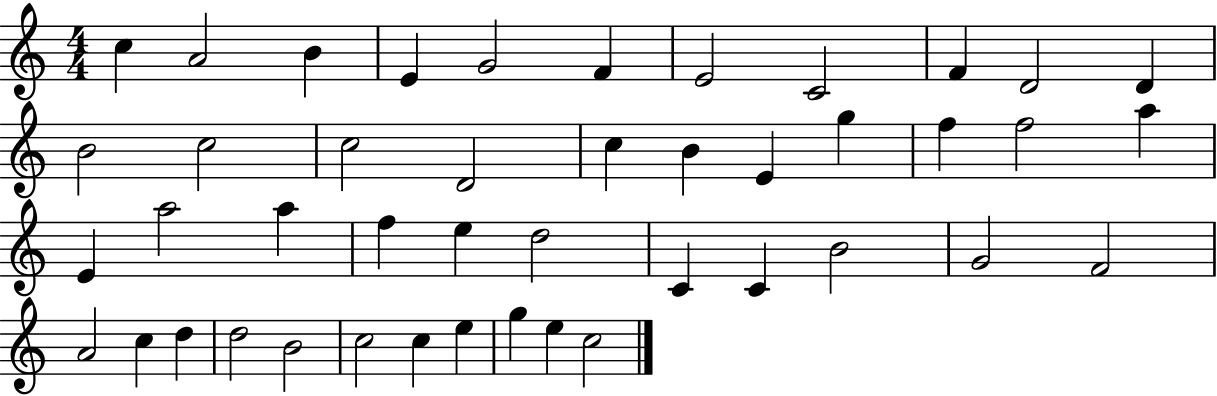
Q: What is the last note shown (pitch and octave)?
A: C5